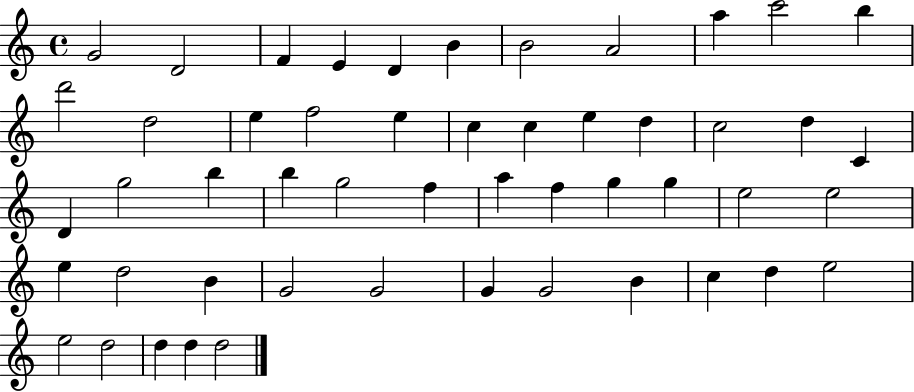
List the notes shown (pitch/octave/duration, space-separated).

G4/h D4/h F4/q E4/q D4/q B4/q B4/h A4/h A5/q C6/h B5/q D6/h D5/h E5/q F5/h E5/q C5/q C5/q E5/q D5/q C5/h D5/q C4/q D4/q G5/h B5/q B5/q G5/h F5/q A5/q F5/q G5/q G5/q E5/h E5/h E5/q D5/h B4/q G4/h G4/h G4/q G4/h B4/q C5/q D5/q E5/h E5/h D5/h D5/q D5/q D5/h